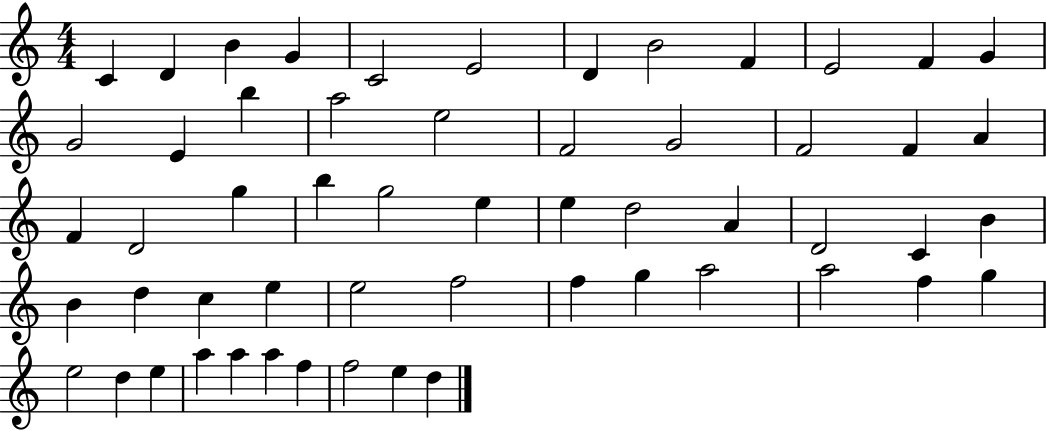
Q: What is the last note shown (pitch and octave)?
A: D5